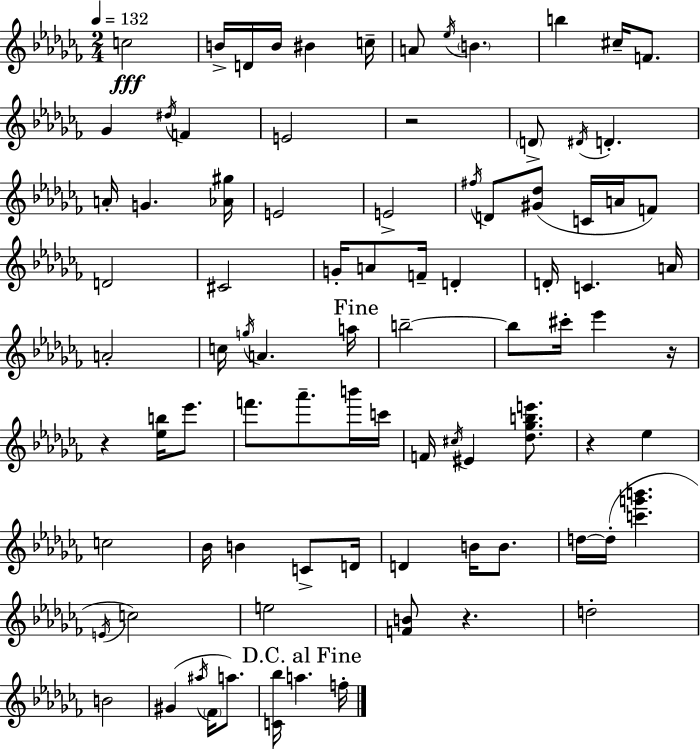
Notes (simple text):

C5/h B4/s D4/s B4/s B#4/q C5/s A4/e {Eb5/s} B4/q. B5/q C#5/s F4/e. Gb4/q {D#5/s} F4/q E4/h R/h D4/e {D#4/s} D4/q. A4/s G4/q. [Ab4,G#5]/s E4/h E4/h {F#5/s} D4/e [G#4,Db5]/e C4/s A4/s F4/e D4/h C#4/h G4/s A4/e F4/s D4/q D4/s C4/q. A4/s A4/h C5/s {G5/s} A4/q. A5/s B5/h B5/e C#6/s Eb6/q R/s R/q [Eb5,B5]/s Eb6/e. F6/e. Ab6/e. B6/s C6/s F4/s {C#5/s} E#4/q [Db5,Gb5,B5,E6]/e. R/q Eb5/q C5/h Bb4/s B4/q C4/e D4/s D4/q B4/s B4/e. D5/s D5/s [C6,G6,B6]/q. {E4/s} C5/h E5/h [F4,B4]/e R/q. D5/h B4/h G#4/q {A#5/s} Fb4/s A5/e. [C4,Bb5]/s A5/q. F5/s